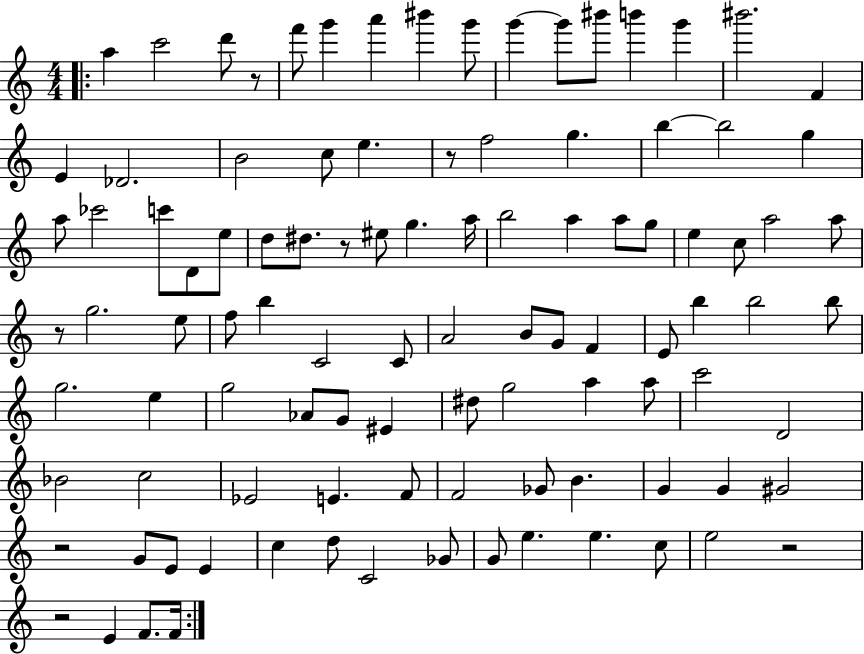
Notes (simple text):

A5/q C6/h D6/e R/e F6/e G6/q A6/q B#6/q G6/e G6/q G6/e B#6/e B6/q G6/q B#6/h. F4/q E4/q Db4/h. B4/h C5/e E5/q. R/e F5/h G5/q. B5/q B5/h G5/q A5/e Cb6/h C6/e D4/e E5/e D5/e D#5/e. R/e E#5/e G5/q. A5/s B5/h A5/q A5/e G5/e E5/q C5/e A5/h A5/e R/e G5/h. E5/e F5/e B5/q C4/h C4/e A4/h B4/e G4/e F4/q E4/e B5/q B5/h B5/e G5/h. E5/q G5/h Ab4/e G4/e E#4/q D#5/e G5/h A5/q A5/e C6/h D4/h Bb4/h C5/h Eb4/h E4/q. F4/e F4/h Gb4/e B4/q. G4/q G4/q G#4/h R/h G4/e E4/e E4/q C5/q D5/e C4/h Gb4/e G4/e E5/q. E5/q. C5/e E5/h R/h R/h E4/q F4/e. F4/s